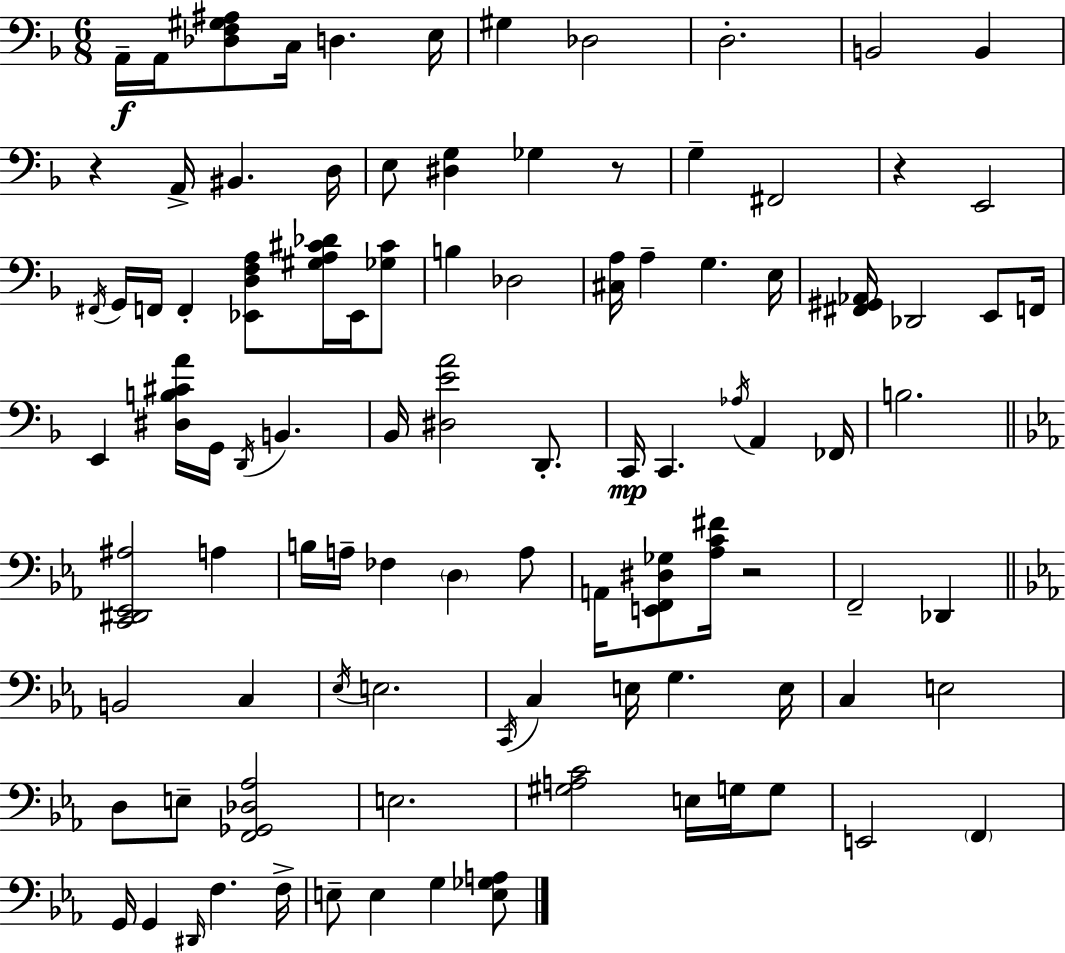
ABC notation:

X:1
T:
M:6/8
L:1/8
K:Dm clef=bass
!f!!tenuto!A,,/2 A,,/2 [_D,F,^G,^A,] C,/2 =D,3 E,/2 | ^G,2 _D,4 | .D,6 | =B,,4 =B,,2 |
z2 !accent!A,,/2 ^B,,3 D,/2 | E, [^D,G,]2 _G,2 z | !tenuto!G,2 ^F,,4 | z2 E,,4 |
{/^F,,/2} G,,/2 =F,,/2 .=F,,2 [_E,,D,=F,A,] [^G,A,^C_D]/2 _E,,/2 [_G,^C] | =B,2 _D,4 | [^C,A,]/2 !tenuto!A,2 G,3 E,/2 | [^F,,^G,,_A,,]/2 _D,,4 E,, =F,,/2 |
E,,2 [^D,=B,^CA]/2 G,,/2 {/=D,,/2} =B,,3 | B,,/2 [^D,EA]4 .=D,,3/2 | !mp!C,,/2 C,,3 {/_A,/2} =A,,2 _F,,/2 | =B,6 ||
K:Eb clef=bass
[C,,^D,,E,,^A,]4 =A,2 | =B,/2 !tenuto!=A,/2 _F,2 D,2 =A, | =A,,/2 [=E,,F,,^D,_G,] [_A,C^F]/2 z4 | !tenuto!F,,4 _D,,2 ||
K:Cm clef=bass
=B,,4 C,2 | {/E,/2} =E,6 | {/C,,/2} C,2 =E,/2 G,3 =E,/2 | C,2 =E,4 |
D, !tenuto!=E, [F,,_G,,_D,A,]4 | =E,6 | [^G,=A,C]4 =E,/2 =G,/2 =G, | =E,,4 F,,2 |
G,,/2 G,,2 {^D,,/2} F,3 !accent!F,/2 | !tenuto!=E, =E,2 G,2 [=E,_G,=A,] |]